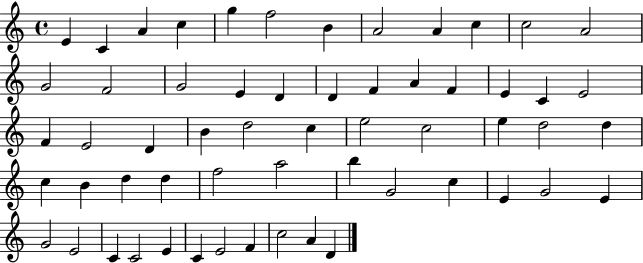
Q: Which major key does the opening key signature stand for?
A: C major